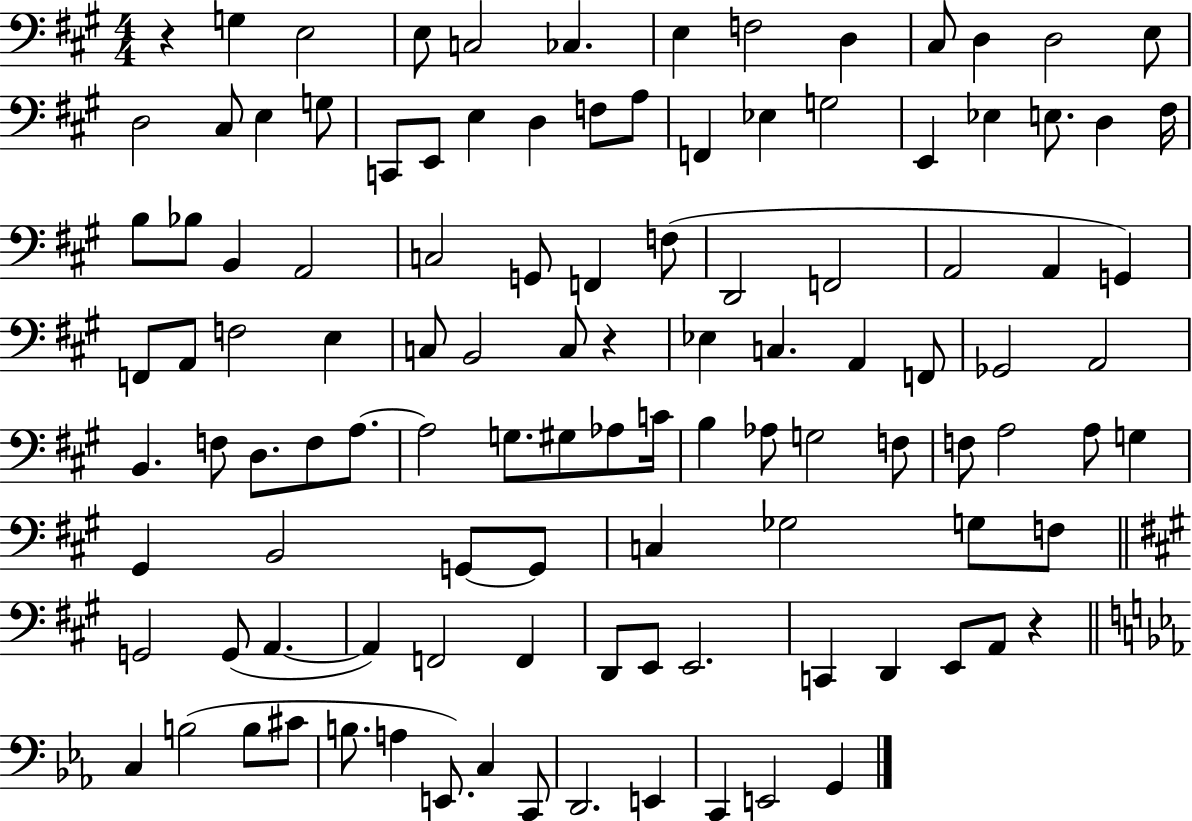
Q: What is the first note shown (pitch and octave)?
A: G3